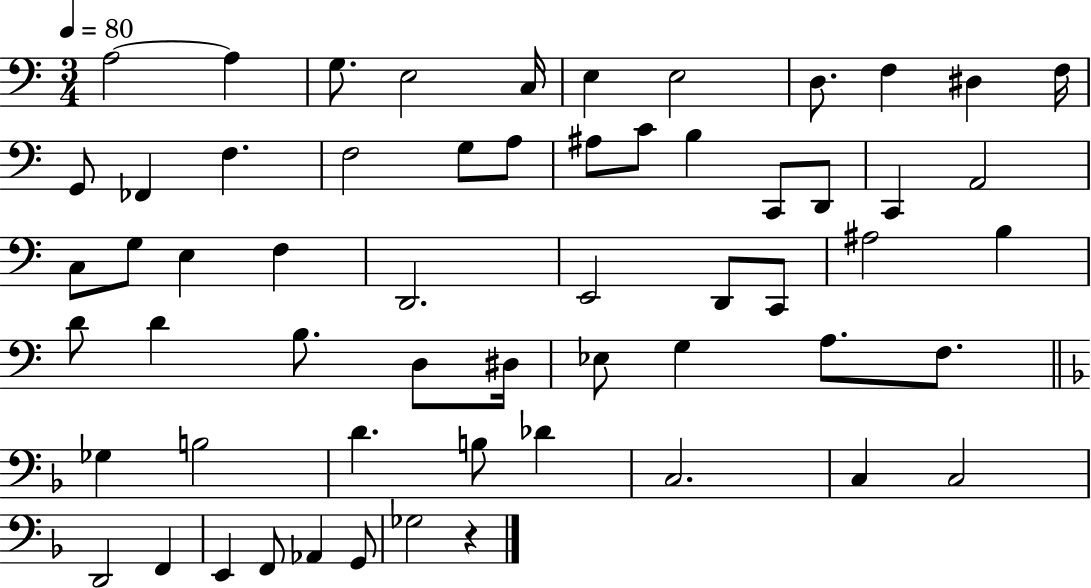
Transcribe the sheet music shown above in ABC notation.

X:1
T:
M:3/4
L:1/8
Q:1/4=80
K:C clef=bass
A,4- A,2 | G,3/2 E,4 C,/2 | E,2 E,4 | D,3/2 F,2 ^D,2 F,/2 |
G,, _F,,2 =F,3 | F,4 G, A, | ^A, C B,2 C,, D,, | C,,2 A,,4 |
C, G, E,2 F,2 | D,,6 | E,,4 D,, C,, | ^A,4 B,2 |
D D2 B,3/2 D, ^D,/2 | _E, G,2 A,3/2 F,3/2 ||
K:F clef=bass
_G,2 =B,4 | D3 =B, _D2 | C,6 | C,2 C,4 |
D,,4 F,,2 | E,,2 F,, _A,,2 G,, | _G,4 z2 |]